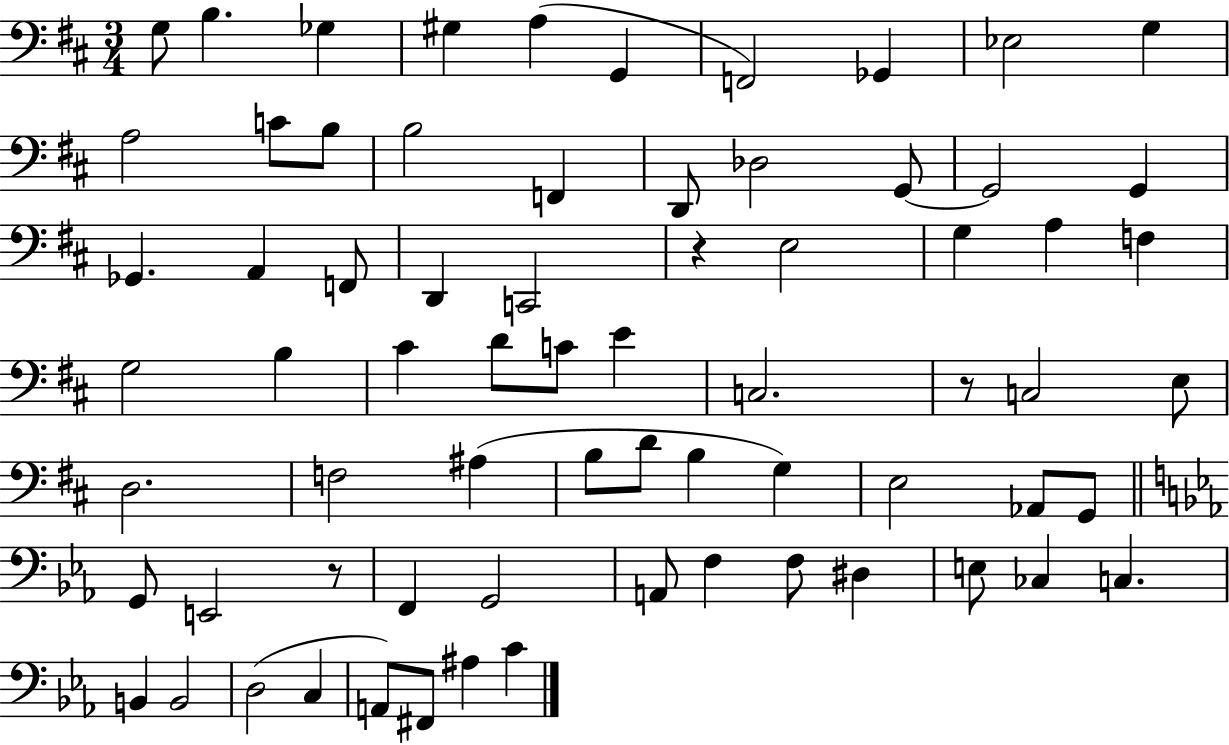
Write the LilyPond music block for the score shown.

{
  \clef bass
  \numericTimeSignature
  \time 3/4
  \key d \major
  g8 b4. ges4 | gis4 a4( g,4 | f,2) ges,4 | ees2 g4 | \break a2 c'8 b8 | b2 f,4 | d,8 des2 g,8~ | g,2 g,4 | \break ges,4. a,4 f,8 | d,4 c,2 | r4 e2 | g4 a4 f4 | \break g2 b4 | cis'4 d'8 c'8 e'4 | c2. | r8 c2 e8 | \break d2. | f2 ais4( | b8 d'8 b4 g4) | e2 aes,8 g,8 | \break \bar "||" \break \key c \minor g,8 e,2 r8 | f,4 g,2 | a,8 f4 f8 dis4 | e8 ces4 c4. | \break b,4 b,2 | d2( c4 | a,8) fis,8 ais4 c'4 | \bar "|."
}